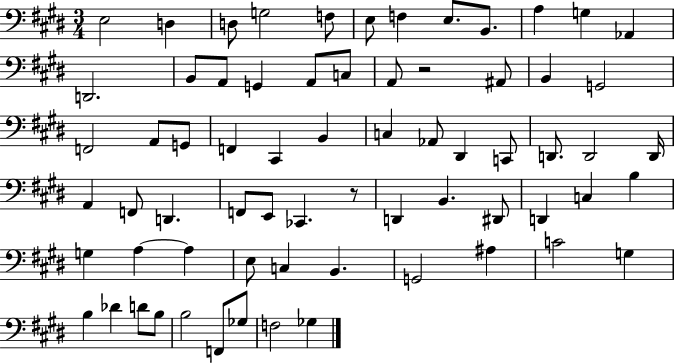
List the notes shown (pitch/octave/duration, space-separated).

E3/h D3/q D3/e G3/h F3/e E3/e F3/q E3/e. B2/e. A3/q G3/q Ab2/q D2/h. B2/e A2/e G2/q A2/e C3/e A2/e R/h A#2/e B2/q G2/h F2/h A2/e G2/e F2/q C#2/q B2/q C3/q Ab2/e D#2/q C2/e D2/e. D2/h D2/s A2/q F2/e D2/q. F2/e E2/e Cb2/q. R/e D2/q B2/q. D#2/e D2/q C3/q B3/q G3/q A3/q A3/q E3/e C3/q B2/q. G2/h A#3/q C4/h G3/q B3/q Db4/q D4/e B3/e B3/h F2/e Gb3/e F3/h Gb3/q